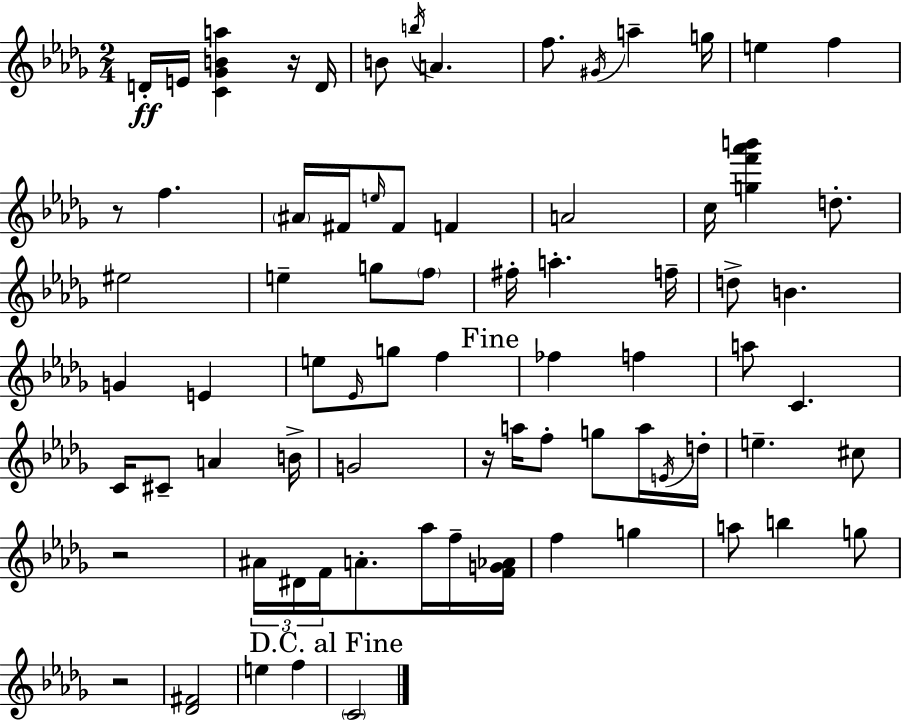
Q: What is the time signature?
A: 2/4